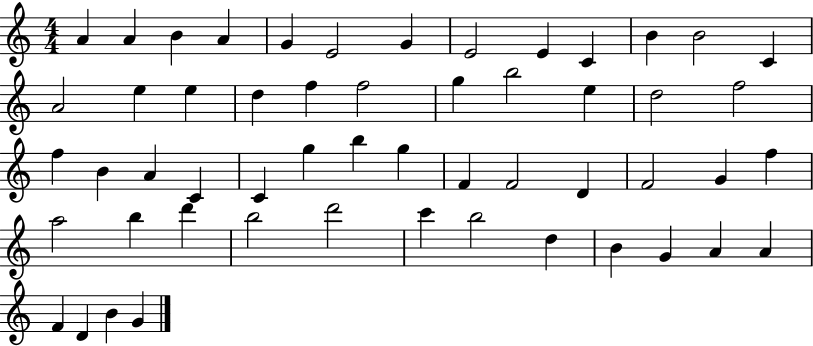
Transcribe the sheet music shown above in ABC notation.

X:1
T:
M:4/4
L:1/8
K:C
A2 A2 B2 A2 | G2 E4 G2 | E4 E2 C2 | B2 B4 C2 |
A4 e2 e2 | d2 f2 f4 | g2 b4 e2 | d4 f4 |
f2 B2 A2 C2 | C2 g2 b2 g2 | F2 F4 D2 | F4 G2 f2 |
a4 b2 d'2 | b4 d'4 | c'2 b4 d2 | B2 G2 A2 A2 |
F2 D2 B2 G2 |]